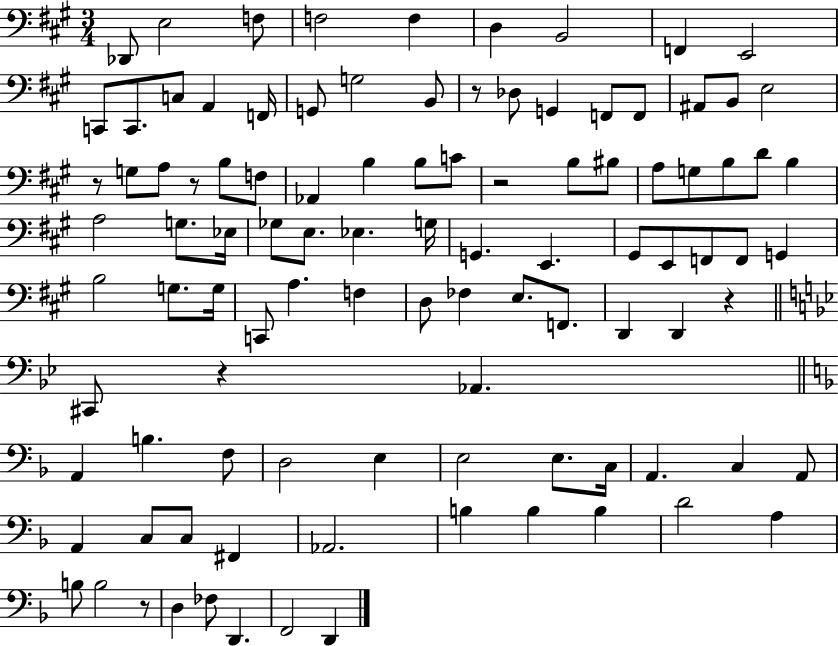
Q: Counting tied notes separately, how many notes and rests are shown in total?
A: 102